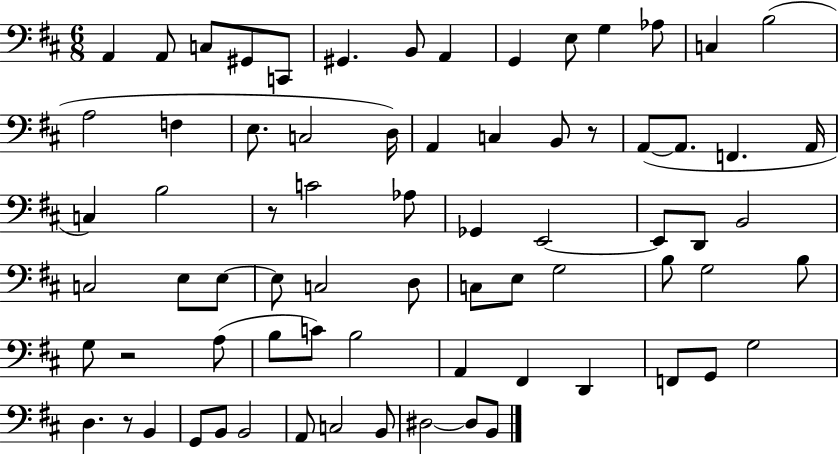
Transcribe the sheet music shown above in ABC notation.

X:1
T:
M:6/8
L:1/8
K:D clef=bass
A,,2 A,, =C, ^G,, =C,, | ^G,,3 B,, A,,2 | G,,2 E, G,2 _A, | =C,2 (B,4 |
A,4 =F,2 | E,3/2 =C,4 D,/2) | A,,2 =C,2 B,, z | (A,,- A,,3/2 =F,,3 A,,/2 |
=C,2) B,4 | z =C4 _A, | _G,,2 E,,4- | E,, D,, B,,4 |
=C,4 E, E,- | E, =C,4 D, | =C, E, G,4 | B, G,4 B, |
G, z4 (A, | B, =C) B,4 | A,,2 F,,2 D,,2 | =F,, G,, G,4 |
D,3 z B,,2 | G,, B,, B,,4 | A,, =C,4 B,, | ^D,4- ^D, B,, |]